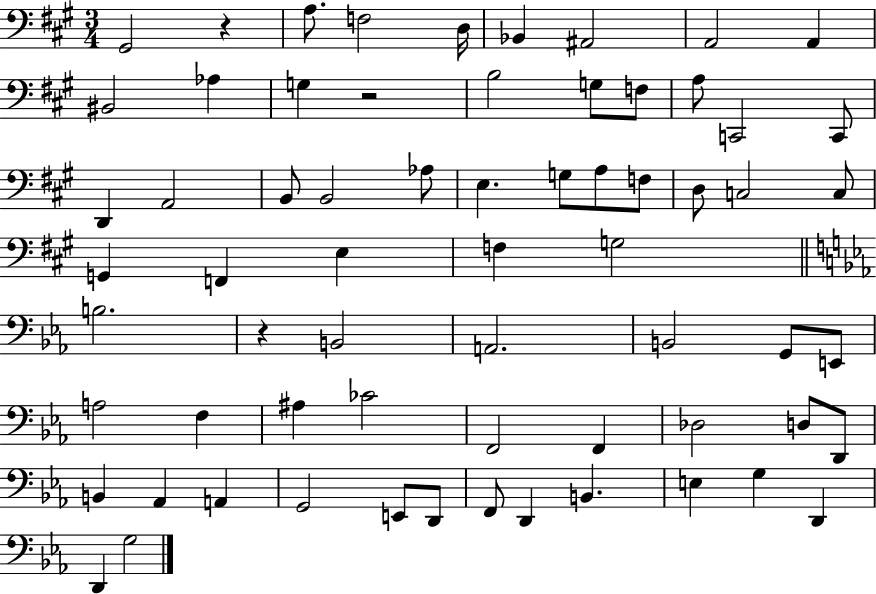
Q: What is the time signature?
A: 3/4